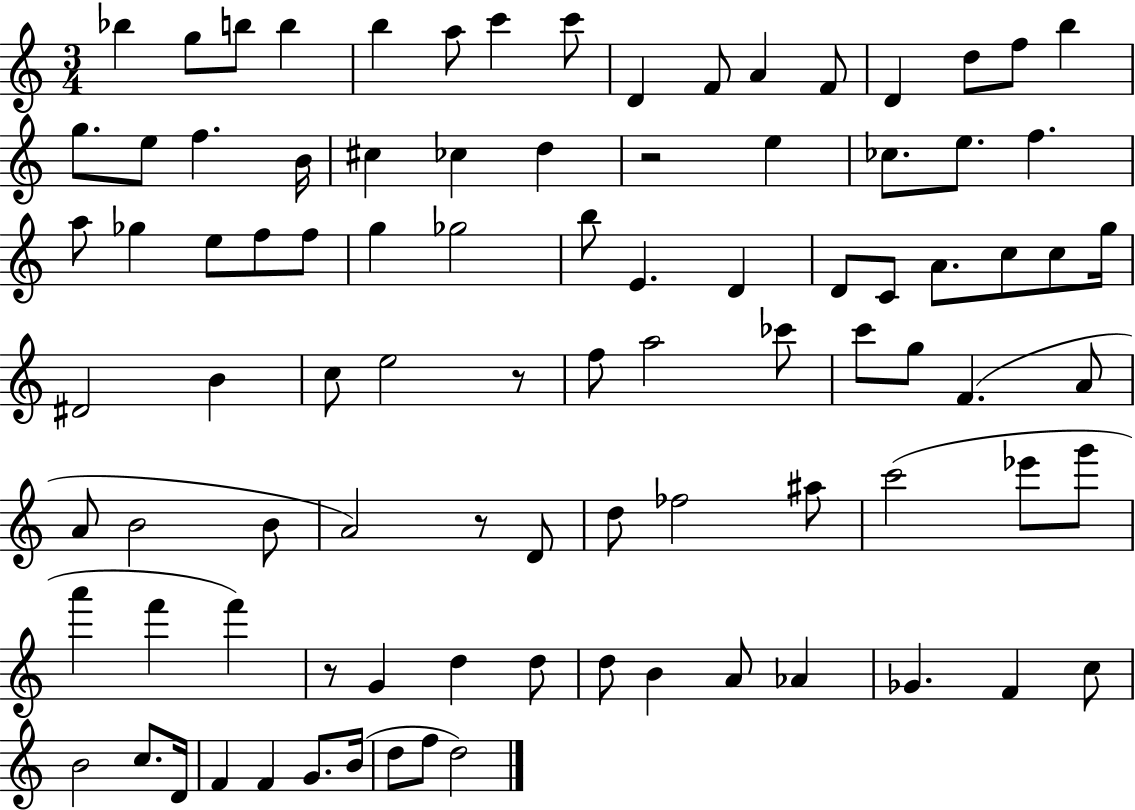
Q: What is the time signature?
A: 3/4